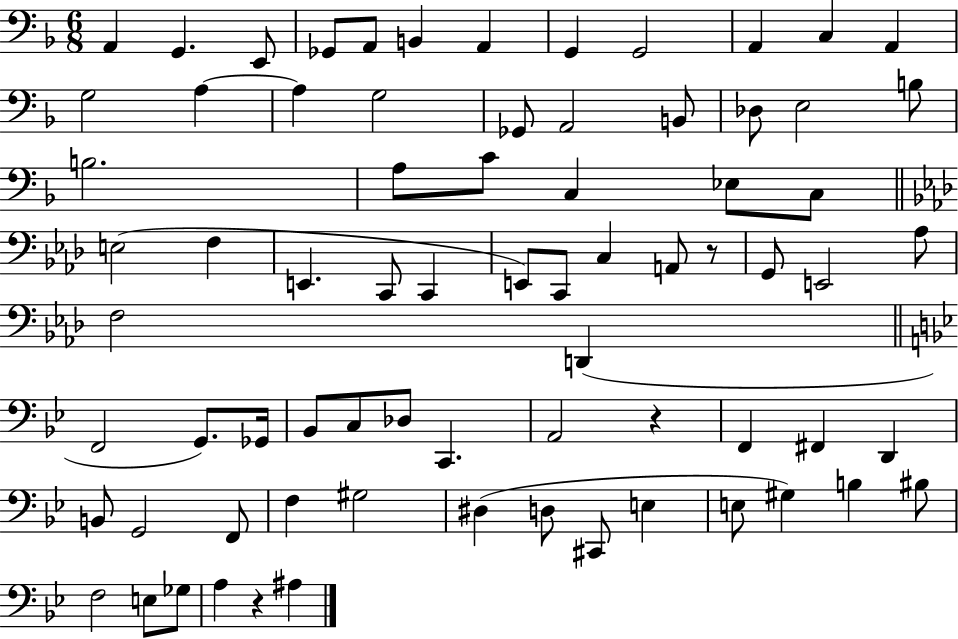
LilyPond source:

{
  \clef bass
  \numericTimeSignature
  \time 6/8
  \key f \major
  a,4 g,4. e,8 | ges,8 a,8 b,4 a,4 | g,4 g,2 | a,4 c4 a,4 | \break g2 a4~ | a4 g2 | ges,8 a,2 b,8 | des8 e2 b8 | \break b2. | a8 c'8 c4 ees8 c8 | \bar "||" \break \key f \minor e2( f4 | e,4. c,8 c,4 | e,8) c,8 c4 a,8 r8 | g,8 e,2 aes8 | \break f2 d,4( | \bar "||" \break \key g \minor f,2 g,8.) ges,16 | bes,8 c8 des8 c,4. | a,2 r4 | f,4 fis,4 d,4 | \break b,8 g,2 f,8 | f4 gis2 | dis4( d8 cis,8 e4 | e8 gis4) b4 bis8 | \break f2 e8 ges8 | a4 r4 ais4 | \bar "|."
}